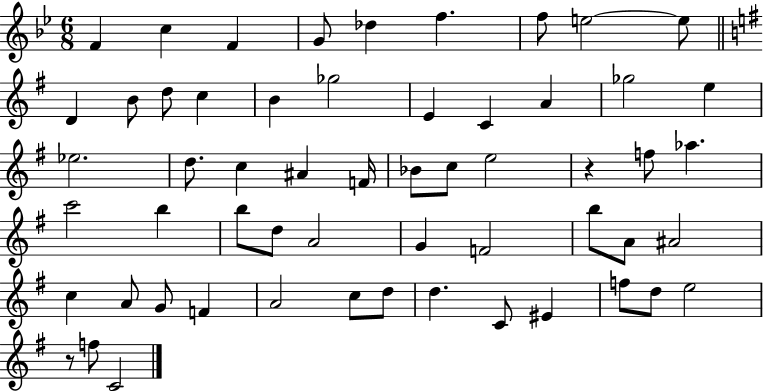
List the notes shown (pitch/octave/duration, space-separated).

F4/q C5/q F4/q G4/e Db5/q F5/q. F5/e E5/h E5/e D4/q B4/e D5/e C5/q B4/q Gb5/h E4/q C4/q A4/q Gb5/h E5/q Eb5/h. D5/e. C5/q A#4/q F4/s Bb4/e C5/e E5/h R/q F5/e Ab5/q. C6/h B5/q B5/e D5/e A4/h G4/q F4/h B5/e A4/e A#4/h C5/q A4/e G4/e F4/q A4/h C5/e D5/e D5/q. C4/e E#4/q F5/e D5/e E5/h R/e F5/e C4/h